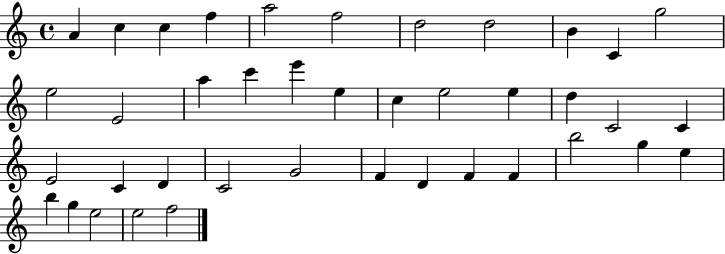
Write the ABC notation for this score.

X:1
T:
M:C
L:1/8
K:C
A2 c2 c2 f2 | a4 f4 | d4 d4 | B2 C2 g4 |
e4 E4 | a2 c'2 e'2 e2 | c2 e4 e2 | d2 C4 C2 |
E4 C2 D2 | C4 G4 | F2 D2 F2 F2 | b4 g2 e2 |
b2 g2 e4 | e4 f4 |]